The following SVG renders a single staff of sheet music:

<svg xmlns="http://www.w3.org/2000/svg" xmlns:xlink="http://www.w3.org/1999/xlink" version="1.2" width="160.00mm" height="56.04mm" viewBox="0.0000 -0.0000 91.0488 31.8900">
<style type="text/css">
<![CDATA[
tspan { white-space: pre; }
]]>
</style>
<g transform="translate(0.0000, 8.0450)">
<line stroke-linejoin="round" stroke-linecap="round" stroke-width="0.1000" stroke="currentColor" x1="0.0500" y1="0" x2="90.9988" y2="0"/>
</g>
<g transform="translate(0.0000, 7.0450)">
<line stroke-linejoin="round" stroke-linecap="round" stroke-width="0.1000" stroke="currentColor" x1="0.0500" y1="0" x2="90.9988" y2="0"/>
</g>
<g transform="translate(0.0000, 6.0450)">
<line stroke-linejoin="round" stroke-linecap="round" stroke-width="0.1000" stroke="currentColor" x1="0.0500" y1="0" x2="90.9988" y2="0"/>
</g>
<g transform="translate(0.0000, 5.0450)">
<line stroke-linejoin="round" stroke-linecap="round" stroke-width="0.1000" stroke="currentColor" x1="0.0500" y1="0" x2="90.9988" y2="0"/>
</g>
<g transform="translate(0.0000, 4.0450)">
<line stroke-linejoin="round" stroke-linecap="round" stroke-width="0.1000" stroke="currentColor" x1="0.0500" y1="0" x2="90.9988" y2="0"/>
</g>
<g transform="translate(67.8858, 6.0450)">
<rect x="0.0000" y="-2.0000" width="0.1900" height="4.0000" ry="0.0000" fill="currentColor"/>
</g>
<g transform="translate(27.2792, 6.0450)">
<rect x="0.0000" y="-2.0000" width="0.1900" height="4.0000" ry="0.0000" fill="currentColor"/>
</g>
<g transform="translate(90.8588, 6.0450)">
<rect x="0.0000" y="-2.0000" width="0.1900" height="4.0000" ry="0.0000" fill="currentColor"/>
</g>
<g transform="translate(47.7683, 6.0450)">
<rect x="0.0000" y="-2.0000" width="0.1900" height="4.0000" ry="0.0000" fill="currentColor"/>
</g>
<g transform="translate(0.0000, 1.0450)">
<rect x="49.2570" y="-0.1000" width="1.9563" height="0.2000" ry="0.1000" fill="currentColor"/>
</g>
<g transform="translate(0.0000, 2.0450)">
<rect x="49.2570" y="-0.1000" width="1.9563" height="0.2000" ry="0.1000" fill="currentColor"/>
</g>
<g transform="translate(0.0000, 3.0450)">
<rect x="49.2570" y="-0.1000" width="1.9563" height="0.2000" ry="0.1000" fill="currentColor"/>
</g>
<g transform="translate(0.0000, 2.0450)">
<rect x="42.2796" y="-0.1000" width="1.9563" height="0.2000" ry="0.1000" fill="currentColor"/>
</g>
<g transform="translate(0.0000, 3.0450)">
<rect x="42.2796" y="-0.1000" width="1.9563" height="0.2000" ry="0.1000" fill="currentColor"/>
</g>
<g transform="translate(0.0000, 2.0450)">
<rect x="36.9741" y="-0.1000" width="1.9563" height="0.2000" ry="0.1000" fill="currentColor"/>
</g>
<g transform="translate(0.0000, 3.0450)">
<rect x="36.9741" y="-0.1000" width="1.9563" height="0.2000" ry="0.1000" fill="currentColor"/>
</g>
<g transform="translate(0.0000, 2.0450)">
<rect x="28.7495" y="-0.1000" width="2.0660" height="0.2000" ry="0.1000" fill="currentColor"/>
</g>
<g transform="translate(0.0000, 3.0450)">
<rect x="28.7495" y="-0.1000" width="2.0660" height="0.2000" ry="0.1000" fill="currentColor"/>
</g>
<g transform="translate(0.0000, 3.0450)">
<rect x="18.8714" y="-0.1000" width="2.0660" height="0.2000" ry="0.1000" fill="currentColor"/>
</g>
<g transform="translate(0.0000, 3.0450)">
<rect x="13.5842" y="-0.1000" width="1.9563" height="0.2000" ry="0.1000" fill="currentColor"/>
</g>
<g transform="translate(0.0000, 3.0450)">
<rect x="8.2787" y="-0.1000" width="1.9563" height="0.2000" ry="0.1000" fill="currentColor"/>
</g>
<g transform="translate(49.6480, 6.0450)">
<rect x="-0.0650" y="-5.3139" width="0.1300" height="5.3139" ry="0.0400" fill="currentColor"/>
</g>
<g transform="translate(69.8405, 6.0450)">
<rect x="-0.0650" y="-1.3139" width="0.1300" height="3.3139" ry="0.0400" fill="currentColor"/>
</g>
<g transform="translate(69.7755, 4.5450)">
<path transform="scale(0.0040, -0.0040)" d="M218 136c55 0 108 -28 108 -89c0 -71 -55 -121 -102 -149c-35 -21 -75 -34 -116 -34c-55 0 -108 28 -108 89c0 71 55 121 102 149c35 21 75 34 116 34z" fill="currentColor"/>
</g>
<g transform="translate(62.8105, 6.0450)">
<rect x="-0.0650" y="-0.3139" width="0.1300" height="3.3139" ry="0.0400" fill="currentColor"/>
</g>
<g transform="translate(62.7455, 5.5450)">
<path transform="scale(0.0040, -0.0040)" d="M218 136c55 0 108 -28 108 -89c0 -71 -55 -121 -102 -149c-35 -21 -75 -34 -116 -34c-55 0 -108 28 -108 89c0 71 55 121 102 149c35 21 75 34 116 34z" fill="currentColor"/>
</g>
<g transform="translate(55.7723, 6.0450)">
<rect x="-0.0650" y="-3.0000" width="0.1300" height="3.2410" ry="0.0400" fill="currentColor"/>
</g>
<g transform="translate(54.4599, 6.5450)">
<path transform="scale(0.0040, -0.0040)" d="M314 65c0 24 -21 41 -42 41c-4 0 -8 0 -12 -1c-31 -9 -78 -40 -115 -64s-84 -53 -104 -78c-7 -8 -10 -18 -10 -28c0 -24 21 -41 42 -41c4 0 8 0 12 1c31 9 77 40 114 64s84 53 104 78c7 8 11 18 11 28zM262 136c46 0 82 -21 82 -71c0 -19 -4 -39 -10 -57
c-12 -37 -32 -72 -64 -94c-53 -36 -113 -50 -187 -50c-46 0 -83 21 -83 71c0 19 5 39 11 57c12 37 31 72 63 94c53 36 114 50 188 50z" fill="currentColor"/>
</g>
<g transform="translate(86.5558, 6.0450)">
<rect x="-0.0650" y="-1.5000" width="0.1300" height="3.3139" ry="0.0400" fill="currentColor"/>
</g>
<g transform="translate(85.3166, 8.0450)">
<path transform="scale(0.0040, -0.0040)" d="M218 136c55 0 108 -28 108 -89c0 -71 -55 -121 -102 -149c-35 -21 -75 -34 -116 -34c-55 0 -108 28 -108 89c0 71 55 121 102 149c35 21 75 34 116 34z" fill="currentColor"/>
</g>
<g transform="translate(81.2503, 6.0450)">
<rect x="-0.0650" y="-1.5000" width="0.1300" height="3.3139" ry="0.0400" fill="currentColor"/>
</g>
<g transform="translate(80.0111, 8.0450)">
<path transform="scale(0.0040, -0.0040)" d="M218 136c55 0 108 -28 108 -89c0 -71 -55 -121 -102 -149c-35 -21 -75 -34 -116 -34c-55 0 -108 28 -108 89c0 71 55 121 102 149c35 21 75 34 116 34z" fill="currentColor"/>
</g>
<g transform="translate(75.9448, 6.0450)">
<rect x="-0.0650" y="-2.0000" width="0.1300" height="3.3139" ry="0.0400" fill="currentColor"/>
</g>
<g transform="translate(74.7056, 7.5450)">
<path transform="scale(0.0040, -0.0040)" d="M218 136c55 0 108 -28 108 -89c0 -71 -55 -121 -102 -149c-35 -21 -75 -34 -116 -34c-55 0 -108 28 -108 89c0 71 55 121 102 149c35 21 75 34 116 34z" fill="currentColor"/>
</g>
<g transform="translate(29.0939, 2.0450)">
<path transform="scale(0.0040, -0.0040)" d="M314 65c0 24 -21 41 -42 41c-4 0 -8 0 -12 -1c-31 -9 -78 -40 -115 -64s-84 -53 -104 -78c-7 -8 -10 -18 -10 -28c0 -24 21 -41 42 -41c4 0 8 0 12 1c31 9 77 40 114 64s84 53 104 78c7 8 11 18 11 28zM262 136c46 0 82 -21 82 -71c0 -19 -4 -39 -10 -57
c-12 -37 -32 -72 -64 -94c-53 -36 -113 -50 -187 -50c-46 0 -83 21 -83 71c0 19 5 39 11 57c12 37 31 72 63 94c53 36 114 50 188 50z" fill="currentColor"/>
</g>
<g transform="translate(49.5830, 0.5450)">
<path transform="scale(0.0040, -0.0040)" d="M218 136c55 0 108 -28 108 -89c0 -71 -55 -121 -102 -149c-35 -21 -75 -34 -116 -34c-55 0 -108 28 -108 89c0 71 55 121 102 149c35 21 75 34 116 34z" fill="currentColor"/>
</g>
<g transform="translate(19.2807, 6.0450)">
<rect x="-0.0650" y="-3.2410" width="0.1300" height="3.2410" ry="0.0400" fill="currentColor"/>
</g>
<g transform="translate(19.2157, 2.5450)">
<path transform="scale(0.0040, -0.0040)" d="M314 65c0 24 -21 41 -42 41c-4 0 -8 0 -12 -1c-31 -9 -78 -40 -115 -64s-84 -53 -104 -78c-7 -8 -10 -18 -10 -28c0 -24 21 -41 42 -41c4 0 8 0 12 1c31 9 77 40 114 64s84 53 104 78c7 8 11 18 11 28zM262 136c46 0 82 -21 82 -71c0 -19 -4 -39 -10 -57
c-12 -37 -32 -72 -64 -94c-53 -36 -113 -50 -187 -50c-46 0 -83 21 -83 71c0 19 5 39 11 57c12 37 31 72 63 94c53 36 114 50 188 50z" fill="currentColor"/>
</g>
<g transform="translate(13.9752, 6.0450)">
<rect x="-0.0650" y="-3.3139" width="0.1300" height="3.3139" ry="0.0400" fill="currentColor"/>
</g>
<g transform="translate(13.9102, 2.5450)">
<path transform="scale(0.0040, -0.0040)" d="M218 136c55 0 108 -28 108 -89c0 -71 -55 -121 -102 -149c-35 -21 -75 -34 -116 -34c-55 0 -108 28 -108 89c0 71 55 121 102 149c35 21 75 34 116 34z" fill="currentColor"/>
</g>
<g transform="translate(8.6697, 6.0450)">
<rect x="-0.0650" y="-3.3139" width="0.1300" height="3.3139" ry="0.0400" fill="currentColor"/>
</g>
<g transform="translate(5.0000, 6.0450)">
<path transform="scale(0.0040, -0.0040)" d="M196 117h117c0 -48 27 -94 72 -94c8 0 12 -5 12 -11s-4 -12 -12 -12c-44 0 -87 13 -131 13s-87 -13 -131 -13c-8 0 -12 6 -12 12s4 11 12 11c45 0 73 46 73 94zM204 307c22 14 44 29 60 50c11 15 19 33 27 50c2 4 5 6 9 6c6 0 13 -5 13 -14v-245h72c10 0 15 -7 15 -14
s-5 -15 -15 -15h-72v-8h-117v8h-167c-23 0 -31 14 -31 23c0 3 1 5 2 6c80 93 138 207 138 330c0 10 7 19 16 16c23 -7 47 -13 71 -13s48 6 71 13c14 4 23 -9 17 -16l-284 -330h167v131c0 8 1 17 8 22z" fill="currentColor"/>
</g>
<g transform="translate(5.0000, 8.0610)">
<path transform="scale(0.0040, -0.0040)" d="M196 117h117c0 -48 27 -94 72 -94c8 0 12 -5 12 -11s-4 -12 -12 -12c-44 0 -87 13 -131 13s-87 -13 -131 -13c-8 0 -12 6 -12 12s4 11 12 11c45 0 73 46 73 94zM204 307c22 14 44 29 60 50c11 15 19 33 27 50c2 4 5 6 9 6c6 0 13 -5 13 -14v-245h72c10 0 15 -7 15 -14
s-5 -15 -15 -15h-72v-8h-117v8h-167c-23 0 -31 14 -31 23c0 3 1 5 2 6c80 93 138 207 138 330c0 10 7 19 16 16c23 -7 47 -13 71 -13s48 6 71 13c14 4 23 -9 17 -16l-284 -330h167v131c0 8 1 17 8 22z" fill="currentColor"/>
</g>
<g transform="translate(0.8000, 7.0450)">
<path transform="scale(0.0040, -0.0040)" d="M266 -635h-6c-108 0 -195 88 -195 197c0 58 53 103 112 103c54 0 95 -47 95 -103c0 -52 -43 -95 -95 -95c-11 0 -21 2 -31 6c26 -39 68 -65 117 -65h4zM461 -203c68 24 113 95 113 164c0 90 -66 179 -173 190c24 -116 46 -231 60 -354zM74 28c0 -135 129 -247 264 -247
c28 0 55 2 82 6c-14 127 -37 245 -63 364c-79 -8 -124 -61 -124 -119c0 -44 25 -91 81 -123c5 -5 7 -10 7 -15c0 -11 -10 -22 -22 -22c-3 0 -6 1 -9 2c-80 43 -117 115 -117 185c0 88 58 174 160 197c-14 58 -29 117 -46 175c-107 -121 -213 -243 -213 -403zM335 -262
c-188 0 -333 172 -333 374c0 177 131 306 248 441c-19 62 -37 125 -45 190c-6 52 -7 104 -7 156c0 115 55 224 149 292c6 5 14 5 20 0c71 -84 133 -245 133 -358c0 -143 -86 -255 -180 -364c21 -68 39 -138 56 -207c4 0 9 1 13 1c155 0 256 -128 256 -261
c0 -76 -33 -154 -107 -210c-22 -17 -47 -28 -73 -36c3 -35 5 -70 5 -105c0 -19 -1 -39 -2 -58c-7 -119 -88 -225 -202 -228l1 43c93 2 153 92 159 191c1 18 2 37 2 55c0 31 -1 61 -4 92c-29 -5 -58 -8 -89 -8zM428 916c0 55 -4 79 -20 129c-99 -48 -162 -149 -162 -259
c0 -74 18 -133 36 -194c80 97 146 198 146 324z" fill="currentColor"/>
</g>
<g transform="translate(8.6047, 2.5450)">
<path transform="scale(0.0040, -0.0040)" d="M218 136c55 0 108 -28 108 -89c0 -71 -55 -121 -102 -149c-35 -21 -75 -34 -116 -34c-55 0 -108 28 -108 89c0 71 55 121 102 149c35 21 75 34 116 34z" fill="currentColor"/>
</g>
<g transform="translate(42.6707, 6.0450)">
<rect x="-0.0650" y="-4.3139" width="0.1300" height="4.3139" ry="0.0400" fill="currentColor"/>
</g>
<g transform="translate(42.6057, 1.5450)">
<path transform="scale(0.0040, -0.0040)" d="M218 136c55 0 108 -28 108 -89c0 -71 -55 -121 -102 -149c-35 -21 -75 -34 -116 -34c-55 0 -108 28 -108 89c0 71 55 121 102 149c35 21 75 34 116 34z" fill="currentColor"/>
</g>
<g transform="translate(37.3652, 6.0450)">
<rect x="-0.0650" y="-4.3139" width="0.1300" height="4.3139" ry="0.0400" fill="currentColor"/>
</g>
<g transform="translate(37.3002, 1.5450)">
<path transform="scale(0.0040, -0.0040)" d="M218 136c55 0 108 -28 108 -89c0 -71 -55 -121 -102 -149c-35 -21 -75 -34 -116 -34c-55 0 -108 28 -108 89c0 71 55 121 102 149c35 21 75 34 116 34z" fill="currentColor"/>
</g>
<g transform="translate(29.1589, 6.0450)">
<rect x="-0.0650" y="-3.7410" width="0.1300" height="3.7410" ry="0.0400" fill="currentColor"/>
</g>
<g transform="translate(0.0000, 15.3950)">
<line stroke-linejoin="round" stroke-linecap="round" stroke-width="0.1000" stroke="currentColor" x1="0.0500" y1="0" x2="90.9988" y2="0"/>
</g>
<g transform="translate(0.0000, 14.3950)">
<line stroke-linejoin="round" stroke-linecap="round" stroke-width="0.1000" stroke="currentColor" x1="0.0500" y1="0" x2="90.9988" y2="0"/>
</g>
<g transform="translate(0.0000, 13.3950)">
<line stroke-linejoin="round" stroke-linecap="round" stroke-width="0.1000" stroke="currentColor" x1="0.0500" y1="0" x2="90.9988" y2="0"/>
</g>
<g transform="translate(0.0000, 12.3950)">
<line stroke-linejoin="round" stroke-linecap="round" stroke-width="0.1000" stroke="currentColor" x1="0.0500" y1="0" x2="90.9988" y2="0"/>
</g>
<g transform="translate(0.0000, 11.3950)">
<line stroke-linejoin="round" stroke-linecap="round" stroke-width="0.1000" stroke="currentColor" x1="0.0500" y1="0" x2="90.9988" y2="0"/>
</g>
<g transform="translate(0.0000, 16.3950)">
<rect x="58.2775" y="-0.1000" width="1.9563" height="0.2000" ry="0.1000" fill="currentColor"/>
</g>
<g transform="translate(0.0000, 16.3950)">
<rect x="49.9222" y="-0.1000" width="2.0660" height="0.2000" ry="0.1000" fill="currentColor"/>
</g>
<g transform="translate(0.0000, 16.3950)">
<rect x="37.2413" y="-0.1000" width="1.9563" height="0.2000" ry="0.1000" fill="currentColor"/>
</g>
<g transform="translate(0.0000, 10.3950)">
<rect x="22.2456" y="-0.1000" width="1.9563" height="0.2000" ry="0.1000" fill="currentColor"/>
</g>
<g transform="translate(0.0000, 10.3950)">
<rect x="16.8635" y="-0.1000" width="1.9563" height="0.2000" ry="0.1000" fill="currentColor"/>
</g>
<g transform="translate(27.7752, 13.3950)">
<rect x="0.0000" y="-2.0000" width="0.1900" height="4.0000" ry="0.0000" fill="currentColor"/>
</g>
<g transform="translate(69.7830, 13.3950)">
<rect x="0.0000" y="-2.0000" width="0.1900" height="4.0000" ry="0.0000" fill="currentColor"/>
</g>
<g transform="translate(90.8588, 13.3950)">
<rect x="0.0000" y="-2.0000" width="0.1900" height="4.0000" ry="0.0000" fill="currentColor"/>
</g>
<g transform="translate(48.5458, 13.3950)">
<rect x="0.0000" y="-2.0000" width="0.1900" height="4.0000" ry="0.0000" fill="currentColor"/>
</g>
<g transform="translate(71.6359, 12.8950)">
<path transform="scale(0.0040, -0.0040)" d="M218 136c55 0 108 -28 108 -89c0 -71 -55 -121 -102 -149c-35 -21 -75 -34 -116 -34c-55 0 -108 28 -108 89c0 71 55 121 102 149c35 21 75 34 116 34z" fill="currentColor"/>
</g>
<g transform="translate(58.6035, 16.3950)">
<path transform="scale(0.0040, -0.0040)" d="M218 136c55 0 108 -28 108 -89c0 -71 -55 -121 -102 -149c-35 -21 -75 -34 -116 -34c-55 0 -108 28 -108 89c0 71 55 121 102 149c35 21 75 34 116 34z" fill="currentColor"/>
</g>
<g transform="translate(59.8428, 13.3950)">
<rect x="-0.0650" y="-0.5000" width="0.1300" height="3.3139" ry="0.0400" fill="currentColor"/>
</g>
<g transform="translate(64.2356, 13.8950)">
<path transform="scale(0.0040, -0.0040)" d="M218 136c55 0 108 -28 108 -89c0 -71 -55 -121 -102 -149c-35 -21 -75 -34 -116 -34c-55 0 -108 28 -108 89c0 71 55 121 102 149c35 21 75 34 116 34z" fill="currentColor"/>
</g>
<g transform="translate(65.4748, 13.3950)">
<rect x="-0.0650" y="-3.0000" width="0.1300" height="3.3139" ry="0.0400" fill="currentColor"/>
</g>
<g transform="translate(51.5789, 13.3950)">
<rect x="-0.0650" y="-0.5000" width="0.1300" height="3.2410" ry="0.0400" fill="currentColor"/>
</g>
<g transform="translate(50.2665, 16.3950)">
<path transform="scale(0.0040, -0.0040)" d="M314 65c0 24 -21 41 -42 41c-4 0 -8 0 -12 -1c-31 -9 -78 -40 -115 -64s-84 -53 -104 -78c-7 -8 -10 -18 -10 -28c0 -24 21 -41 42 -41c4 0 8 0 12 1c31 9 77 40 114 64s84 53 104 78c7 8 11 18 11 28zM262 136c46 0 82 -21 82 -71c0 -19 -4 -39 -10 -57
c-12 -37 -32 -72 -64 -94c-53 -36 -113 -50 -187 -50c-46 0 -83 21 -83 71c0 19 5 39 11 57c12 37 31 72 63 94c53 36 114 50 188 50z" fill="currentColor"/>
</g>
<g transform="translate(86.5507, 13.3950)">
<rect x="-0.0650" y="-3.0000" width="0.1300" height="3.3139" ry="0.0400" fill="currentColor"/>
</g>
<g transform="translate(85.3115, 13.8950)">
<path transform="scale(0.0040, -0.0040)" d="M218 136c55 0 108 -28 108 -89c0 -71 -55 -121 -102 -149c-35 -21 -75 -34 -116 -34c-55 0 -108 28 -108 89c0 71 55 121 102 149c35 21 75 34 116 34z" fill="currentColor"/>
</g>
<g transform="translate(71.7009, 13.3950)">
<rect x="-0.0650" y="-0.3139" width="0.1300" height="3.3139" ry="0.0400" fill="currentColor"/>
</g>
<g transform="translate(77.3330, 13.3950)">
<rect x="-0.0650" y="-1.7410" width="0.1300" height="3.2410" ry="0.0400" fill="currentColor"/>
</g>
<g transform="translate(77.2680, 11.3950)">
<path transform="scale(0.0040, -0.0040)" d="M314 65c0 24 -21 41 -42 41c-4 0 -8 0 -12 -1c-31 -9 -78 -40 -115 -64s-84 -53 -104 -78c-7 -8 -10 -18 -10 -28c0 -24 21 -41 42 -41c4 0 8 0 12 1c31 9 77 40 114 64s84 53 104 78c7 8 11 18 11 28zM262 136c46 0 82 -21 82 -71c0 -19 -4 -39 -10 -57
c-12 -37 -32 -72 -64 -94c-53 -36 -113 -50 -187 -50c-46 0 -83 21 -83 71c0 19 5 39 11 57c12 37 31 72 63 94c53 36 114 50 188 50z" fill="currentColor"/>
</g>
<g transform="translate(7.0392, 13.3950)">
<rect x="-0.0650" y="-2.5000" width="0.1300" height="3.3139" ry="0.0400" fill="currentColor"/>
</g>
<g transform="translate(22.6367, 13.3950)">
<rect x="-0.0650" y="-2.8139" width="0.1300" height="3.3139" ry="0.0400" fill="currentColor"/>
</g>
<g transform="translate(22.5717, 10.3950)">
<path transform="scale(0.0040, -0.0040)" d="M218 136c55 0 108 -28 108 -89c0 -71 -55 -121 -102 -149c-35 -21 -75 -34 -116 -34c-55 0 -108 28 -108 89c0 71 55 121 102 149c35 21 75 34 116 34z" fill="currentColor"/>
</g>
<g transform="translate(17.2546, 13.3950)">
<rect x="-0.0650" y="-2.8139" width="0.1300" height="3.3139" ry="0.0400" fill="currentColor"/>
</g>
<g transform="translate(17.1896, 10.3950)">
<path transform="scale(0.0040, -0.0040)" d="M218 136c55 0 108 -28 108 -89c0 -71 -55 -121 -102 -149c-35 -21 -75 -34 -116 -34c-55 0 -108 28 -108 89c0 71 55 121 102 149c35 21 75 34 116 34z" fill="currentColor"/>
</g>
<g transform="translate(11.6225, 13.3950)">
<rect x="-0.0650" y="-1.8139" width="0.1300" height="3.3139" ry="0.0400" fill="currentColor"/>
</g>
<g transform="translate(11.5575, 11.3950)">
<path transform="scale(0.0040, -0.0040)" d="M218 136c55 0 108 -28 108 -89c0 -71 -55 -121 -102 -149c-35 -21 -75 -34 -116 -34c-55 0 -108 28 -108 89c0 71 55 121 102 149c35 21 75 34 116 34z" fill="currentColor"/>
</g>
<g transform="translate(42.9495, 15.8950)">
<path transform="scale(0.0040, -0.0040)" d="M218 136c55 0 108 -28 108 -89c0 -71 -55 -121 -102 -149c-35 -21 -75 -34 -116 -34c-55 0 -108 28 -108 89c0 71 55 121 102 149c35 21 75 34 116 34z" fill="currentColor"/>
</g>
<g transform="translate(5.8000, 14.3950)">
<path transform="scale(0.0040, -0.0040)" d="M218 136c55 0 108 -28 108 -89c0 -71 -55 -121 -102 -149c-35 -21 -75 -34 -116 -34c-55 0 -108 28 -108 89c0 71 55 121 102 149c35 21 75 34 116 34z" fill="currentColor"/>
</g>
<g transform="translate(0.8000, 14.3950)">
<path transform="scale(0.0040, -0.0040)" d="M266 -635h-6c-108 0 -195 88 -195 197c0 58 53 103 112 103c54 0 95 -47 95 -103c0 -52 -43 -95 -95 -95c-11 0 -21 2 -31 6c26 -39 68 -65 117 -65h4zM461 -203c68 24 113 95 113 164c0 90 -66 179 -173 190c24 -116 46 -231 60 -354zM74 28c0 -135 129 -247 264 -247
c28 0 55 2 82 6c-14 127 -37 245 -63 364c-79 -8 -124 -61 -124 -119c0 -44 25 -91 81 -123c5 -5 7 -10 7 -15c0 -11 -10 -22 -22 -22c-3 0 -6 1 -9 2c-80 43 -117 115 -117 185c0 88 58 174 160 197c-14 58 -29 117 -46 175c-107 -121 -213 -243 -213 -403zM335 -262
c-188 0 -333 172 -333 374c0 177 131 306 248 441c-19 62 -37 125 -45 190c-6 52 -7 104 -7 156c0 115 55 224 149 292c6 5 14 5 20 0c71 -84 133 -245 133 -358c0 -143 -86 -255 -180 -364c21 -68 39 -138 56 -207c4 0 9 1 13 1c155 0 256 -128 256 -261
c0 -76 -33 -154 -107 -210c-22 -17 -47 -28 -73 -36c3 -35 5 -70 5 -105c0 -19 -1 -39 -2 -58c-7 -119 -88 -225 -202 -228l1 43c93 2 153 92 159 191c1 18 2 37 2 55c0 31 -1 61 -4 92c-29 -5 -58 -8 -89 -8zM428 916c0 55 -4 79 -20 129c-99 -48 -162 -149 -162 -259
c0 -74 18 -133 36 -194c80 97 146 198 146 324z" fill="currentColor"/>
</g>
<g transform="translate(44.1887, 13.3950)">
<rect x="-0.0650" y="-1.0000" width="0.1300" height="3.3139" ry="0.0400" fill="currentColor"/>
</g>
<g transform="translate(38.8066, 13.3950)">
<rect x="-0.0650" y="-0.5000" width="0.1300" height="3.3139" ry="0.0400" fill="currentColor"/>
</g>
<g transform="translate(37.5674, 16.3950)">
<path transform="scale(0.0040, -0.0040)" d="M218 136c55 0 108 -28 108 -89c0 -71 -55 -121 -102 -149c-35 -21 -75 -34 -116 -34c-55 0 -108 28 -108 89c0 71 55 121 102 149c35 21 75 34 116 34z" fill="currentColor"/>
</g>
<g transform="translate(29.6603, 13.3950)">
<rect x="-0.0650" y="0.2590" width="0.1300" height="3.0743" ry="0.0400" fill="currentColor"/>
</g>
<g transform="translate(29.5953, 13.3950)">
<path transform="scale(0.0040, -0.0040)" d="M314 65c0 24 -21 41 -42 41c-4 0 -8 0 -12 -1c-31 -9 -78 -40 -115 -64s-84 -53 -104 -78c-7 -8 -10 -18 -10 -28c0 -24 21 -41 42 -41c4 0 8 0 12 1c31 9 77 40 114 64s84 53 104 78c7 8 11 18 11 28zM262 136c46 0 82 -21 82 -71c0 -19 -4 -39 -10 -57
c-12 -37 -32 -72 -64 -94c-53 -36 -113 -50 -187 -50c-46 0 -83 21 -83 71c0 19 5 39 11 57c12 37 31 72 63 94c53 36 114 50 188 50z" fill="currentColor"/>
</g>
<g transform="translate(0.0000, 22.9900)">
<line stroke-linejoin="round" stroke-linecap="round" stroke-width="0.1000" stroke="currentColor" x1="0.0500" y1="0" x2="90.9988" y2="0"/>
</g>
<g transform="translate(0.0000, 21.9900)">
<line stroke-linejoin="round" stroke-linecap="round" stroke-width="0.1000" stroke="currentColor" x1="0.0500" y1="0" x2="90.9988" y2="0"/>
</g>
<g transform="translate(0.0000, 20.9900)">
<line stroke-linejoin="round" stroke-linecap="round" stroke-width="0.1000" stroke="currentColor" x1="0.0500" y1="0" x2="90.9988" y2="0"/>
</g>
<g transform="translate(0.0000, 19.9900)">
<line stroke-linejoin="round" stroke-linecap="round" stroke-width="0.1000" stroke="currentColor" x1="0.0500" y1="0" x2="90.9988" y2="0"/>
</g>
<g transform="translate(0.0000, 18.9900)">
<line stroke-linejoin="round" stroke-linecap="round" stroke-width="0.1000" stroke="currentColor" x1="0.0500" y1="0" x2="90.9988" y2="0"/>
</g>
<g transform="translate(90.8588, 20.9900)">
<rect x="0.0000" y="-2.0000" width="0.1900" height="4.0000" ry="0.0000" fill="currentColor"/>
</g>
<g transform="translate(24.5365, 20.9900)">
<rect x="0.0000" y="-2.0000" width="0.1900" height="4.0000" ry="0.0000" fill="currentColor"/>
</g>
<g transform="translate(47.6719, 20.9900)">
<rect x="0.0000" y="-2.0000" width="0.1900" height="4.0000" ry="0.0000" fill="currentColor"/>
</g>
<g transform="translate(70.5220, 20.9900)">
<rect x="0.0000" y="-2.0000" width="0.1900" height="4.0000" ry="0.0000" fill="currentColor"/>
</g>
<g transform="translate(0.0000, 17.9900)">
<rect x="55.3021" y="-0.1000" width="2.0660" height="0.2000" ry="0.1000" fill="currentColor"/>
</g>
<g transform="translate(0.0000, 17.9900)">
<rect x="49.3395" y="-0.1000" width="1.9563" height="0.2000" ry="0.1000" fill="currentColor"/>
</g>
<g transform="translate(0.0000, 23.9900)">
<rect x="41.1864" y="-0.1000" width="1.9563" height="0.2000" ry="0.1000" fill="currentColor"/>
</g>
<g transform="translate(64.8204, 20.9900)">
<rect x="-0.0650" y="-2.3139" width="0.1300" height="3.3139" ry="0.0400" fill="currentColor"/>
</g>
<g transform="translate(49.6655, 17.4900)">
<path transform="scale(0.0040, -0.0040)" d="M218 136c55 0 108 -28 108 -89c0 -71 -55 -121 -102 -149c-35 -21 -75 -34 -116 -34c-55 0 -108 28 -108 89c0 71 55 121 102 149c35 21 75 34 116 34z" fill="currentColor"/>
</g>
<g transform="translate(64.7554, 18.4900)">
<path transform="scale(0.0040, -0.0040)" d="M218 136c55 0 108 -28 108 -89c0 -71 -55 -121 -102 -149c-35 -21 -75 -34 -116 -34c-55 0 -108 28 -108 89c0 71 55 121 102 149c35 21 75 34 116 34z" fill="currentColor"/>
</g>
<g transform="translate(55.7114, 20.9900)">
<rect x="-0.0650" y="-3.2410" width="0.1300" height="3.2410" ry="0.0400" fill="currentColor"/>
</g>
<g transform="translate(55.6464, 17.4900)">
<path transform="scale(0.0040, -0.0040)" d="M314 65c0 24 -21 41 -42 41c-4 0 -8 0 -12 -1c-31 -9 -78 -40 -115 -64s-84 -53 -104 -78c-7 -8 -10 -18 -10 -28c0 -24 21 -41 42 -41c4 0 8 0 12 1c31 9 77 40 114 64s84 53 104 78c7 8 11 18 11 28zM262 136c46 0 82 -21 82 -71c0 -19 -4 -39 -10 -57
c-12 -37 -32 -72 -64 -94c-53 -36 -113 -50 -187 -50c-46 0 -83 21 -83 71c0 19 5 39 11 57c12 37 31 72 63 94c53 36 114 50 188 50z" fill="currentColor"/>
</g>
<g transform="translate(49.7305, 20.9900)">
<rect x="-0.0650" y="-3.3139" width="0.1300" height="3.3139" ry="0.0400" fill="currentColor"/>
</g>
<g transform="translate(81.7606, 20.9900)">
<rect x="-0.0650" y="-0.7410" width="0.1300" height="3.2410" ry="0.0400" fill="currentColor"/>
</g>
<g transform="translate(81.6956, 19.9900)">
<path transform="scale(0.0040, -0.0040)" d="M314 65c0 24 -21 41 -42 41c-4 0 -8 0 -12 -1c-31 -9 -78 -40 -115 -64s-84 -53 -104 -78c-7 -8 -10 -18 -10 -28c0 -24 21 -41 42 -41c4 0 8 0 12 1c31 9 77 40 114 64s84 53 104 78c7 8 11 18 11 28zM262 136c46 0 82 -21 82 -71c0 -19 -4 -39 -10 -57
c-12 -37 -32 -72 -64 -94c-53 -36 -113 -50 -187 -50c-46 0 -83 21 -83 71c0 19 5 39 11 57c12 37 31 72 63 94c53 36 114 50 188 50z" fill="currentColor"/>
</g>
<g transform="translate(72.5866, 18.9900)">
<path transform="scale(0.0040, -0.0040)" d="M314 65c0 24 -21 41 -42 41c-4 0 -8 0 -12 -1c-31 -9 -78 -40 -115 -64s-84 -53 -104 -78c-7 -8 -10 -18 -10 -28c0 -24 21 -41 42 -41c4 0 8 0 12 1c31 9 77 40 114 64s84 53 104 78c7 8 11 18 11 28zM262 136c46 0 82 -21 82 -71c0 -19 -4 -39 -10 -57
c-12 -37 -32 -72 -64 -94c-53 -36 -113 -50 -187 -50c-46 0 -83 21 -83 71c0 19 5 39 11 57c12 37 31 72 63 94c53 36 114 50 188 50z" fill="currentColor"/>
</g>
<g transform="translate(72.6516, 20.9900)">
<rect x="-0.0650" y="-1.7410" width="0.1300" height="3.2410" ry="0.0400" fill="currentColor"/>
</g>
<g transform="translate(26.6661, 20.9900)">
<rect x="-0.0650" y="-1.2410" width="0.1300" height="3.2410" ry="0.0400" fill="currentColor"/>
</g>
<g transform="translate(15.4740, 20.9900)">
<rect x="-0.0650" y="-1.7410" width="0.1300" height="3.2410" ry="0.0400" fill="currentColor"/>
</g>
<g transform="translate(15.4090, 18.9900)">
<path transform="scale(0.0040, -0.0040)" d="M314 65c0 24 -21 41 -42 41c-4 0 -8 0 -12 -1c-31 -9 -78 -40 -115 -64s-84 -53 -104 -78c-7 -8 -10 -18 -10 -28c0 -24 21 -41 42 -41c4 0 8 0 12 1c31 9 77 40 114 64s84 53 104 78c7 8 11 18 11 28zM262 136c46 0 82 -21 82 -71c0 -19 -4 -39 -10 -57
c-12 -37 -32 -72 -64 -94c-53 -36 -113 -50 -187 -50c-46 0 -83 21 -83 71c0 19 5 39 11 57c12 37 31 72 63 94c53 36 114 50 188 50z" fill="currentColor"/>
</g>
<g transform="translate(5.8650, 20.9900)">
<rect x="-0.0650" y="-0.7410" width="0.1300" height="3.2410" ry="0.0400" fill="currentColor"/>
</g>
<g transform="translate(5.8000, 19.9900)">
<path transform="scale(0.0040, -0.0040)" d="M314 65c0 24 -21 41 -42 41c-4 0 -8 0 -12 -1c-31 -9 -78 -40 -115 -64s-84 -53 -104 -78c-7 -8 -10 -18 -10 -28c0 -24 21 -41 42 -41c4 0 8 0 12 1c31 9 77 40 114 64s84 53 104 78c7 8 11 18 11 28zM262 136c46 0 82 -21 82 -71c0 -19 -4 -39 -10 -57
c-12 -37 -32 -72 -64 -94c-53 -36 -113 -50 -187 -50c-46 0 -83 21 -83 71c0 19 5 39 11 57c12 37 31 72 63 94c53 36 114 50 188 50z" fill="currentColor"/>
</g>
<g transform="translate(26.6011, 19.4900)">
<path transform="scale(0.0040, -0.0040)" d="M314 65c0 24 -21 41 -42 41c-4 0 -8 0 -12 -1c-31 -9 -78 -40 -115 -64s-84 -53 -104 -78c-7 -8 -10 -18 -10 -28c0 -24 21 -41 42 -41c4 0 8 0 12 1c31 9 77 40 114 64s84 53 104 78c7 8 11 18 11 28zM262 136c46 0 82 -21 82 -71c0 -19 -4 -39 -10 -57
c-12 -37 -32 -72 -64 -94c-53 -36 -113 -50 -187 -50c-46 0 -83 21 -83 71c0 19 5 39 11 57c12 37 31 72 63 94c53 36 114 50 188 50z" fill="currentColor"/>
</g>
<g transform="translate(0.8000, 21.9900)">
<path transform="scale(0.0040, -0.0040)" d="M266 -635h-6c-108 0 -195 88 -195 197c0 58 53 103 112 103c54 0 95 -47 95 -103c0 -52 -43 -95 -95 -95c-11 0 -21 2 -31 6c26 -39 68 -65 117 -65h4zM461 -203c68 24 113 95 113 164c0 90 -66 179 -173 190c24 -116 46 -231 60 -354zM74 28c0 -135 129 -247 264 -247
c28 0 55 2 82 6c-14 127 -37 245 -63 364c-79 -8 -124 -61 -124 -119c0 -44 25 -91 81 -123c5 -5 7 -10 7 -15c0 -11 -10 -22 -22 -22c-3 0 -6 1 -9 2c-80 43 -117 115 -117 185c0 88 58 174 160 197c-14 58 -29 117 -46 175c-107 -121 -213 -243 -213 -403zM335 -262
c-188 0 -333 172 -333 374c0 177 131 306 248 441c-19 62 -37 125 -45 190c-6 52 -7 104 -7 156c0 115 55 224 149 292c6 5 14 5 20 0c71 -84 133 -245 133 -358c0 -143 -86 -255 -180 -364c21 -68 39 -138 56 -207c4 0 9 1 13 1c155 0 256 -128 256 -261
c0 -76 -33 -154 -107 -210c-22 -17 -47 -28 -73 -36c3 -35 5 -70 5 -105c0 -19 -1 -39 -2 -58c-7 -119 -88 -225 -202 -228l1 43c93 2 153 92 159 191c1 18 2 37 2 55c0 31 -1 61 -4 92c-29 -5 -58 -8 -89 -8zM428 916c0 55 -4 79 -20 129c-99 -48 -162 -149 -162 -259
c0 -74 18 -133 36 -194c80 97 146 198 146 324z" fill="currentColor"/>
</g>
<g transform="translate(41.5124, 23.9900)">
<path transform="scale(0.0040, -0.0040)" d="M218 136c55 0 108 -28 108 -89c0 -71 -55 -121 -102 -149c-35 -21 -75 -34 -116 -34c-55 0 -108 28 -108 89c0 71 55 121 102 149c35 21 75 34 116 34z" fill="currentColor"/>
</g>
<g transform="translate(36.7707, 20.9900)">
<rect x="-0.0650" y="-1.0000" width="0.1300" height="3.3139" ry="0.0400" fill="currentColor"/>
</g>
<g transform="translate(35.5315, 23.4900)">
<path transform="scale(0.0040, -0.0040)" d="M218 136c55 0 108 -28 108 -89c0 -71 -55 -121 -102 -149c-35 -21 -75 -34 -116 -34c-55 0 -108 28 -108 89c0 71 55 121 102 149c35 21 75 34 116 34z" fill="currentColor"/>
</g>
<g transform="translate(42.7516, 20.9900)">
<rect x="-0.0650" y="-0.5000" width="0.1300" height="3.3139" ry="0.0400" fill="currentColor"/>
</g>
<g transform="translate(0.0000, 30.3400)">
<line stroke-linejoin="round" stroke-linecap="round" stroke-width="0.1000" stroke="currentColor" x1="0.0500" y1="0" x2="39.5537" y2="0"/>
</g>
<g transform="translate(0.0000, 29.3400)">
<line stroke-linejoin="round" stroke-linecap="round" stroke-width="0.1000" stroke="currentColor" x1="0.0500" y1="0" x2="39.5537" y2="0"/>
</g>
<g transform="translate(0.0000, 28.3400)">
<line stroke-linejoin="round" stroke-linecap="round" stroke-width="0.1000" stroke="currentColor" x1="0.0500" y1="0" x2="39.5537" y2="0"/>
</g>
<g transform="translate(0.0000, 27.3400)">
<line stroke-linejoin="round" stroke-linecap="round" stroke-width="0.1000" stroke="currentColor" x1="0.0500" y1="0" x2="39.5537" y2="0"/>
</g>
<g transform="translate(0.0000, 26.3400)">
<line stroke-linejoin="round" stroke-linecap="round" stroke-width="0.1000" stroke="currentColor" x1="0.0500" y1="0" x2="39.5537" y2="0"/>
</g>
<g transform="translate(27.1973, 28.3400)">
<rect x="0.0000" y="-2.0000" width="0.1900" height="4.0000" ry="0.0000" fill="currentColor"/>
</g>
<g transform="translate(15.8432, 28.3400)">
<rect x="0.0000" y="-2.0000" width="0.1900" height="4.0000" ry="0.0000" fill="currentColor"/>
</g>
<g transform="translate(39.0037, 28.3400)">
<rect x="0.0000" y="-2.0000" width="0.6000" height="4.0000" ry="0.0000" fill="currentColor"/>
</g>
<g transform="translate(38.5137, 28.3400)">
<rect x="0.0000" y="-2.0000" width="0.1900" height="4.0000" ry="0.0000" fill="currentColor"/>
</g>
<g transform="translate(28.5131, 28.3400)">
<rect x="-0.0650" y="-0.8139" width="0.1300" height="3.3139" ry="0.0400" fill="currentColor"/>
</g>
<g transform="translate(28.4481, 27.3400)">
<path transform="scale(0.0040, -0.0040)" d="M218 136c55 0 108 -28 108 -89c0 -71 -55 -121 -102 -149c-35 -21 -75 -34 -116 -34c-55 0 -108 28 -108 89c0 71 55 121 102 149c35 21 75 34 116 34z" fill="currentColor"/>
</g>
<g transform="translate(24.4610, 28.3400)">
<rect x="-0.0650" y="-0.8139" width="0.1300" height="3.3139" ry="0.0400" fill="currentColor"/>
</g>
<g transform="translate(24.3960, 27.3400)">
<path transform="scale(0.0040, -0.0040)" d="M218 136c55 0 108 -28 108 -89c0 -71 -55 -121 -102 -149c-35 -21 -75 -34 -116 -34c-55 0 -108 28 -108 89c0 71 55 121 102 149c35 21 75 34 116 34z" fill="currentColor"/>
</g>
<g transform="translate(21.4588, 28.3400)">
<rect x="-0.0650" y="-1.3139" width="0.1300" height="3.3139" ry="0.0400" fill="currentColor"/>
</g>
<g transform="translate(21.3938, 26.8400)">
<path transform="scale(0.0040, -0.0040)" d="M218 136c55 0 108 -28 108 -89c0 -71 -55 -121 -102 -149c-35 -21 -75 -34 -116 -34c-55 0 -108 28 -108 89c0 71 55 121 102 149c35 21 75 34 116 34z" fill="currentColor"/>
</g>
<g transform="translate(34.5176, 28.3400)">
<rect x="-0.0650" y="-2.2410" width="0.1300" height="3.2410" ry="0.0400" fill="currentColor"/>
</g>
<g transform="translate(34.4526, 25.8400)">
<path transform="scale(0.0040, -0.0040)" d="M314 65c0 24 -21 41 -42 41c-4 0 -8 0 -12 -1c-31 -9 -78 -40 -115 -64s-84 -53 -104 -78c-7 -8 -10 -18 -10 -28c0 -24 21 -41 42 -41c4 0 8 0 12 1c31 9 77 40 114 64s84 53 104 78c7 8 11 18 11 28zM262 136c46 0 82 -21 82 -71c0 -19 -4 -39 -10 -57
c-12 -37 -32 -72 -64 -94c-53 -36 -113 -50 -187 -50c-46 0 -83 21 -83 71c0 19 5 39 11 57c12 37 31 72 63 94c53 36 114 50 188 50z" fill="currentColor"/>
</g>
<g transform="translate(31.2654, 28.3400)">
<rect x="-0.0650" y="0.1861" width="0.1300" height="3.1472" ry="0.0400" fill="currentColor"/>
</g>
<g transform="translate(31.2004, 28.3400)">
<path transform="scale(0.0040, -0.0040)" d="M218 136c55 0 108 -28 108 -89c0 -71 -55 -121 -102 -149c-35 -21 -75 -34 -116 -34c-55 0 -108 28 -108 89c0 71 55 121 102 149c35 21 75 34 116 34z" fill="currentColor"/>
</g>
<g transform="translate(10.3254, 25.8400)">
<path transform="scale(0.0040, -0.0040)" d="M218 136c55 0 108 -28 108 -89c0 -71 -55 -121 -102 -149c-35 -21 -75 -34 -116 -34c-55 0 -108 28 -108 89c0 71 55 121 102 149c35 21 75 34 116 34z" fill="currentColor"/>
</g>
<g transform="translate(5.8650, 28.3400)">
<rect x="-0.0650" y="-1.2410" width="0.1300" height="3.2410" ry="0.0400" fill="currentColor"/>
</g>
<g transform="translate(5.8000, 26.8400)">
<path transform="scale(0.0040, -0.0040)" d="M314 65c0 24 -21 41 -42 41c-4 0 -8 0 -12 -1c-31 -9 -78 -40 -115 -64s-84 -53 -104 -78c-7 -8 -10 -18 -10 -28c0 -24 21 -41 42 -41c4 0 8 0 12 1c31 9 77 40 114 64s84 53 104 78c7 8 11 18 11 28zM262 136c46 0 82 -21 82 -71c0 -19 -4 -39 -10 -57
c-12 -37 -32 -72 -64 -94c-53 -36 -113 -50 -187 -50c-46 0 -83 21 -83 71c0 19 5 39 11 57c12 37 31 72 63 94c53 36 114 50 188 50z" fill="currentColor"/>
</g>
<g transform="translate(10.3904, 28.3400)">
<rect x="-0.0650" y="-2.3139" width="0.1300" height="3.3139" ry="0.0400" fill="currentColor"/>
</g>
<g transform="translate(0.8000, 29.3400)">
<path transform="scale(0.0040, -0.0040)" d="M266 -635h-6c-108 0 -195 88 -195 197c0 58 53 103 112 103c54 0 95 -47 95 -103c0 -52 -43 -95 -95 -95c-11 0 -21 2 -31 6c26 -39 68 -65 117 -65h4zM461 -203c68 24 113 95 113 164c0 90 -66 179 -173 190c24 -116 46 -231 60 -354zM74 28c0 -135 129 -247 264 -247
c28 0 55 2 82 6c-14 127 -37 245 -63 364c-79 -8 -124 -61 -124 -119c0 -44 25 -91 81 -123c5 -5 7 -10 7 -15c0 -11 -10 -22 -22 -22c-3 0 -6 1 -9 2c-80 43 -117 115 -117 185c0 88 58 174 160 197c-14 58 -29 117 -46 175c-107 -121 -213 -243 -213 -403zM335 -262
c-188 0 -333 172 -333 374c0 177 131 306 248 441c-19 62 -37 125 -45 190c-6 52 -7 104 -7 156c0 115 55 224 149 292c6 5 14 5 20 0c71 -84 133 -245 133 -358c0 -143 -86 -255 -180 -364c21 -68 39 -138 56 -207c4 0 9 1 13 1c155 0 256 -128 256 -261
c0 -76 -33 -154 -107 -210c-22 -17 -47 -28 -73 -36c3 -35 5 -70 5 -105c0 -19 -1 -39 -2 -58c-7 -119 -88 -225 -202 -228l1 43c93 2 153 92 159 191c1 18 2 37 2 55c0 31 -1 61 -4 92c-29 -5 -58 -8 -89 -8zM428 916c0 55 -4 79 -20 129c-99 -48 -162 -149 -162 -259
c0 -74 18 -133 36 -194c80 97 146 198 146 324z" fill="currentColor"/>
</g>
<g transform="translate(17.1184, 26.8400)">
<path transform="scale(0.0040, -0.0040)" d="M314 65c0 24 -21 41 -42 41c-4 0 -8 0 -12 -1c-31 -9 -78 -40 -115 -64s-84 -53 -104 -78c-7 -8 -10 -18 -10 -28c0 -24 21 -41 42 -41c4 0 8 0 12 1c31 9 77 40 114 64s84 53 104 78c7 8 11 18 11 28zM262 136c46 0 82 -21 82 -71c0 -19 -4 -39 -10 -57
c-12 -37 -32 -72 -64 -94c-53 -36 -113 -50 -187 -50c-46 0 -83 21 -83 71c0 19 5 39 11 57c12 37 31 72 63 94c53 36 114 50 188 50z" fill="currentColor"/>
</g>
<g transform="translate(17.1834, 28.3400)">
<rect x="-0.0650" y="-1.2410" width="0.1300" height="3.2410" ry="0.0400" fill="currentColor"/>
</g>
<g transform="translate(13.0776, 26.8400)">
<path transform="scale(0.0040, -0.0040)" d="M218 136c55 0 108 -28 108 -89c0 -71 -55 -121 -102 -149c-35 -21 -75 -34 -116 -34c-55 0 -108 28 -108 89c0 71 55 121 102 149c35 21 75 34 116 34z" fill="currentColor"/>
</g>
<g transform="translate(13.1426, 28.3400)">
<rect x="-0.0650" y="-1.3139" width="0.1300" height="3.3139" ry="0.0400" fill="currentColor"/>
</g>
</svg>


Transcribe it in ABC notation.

X:1
T:
M:4/4
L:1/8
K:C
b2 b2 b4 | c'4 d'2 d'2 | f'2 A4 c2 | e2 F2 E2 E2 |
G2 f2 a2 a2 | B4 C2 D2 | C4 C2 A2 | c2 f4 A2 |
d4 f4 | e4 D2 C2 | b2 b4 g2 | f4 d4 |
e4 g2 e2 | e4 e2 d2 | d2 B2 g4 |]